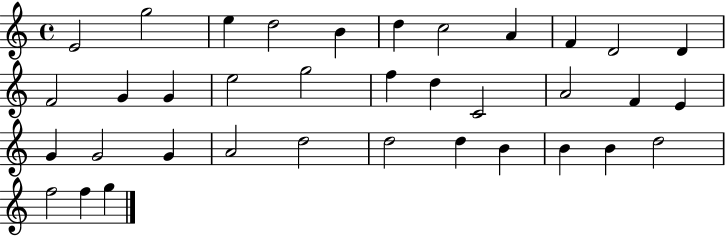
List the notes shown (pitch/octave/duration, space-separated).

E4/h G5/h E5/q D5/h B4/q D5/q C5/h A4/q F4/q D4/h D4/q F4/h G4/q G4/q E5/h G5/h F5/q D5/q C4/h A4/h F4/q E4/q G4/q G4/h G4/q A4/h D5/h D5/h D5/q B4/q B4/q B4/q D5/h F5/h F5/q G5/q